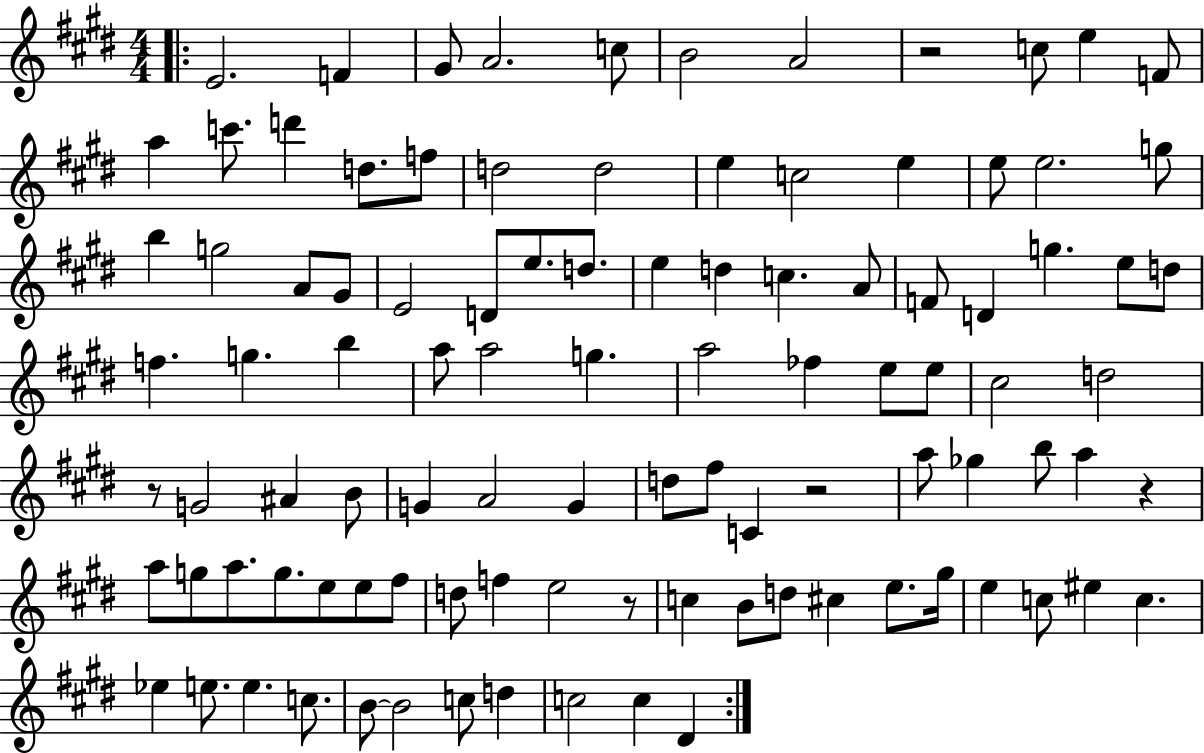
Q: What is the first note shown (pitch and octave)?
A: E4